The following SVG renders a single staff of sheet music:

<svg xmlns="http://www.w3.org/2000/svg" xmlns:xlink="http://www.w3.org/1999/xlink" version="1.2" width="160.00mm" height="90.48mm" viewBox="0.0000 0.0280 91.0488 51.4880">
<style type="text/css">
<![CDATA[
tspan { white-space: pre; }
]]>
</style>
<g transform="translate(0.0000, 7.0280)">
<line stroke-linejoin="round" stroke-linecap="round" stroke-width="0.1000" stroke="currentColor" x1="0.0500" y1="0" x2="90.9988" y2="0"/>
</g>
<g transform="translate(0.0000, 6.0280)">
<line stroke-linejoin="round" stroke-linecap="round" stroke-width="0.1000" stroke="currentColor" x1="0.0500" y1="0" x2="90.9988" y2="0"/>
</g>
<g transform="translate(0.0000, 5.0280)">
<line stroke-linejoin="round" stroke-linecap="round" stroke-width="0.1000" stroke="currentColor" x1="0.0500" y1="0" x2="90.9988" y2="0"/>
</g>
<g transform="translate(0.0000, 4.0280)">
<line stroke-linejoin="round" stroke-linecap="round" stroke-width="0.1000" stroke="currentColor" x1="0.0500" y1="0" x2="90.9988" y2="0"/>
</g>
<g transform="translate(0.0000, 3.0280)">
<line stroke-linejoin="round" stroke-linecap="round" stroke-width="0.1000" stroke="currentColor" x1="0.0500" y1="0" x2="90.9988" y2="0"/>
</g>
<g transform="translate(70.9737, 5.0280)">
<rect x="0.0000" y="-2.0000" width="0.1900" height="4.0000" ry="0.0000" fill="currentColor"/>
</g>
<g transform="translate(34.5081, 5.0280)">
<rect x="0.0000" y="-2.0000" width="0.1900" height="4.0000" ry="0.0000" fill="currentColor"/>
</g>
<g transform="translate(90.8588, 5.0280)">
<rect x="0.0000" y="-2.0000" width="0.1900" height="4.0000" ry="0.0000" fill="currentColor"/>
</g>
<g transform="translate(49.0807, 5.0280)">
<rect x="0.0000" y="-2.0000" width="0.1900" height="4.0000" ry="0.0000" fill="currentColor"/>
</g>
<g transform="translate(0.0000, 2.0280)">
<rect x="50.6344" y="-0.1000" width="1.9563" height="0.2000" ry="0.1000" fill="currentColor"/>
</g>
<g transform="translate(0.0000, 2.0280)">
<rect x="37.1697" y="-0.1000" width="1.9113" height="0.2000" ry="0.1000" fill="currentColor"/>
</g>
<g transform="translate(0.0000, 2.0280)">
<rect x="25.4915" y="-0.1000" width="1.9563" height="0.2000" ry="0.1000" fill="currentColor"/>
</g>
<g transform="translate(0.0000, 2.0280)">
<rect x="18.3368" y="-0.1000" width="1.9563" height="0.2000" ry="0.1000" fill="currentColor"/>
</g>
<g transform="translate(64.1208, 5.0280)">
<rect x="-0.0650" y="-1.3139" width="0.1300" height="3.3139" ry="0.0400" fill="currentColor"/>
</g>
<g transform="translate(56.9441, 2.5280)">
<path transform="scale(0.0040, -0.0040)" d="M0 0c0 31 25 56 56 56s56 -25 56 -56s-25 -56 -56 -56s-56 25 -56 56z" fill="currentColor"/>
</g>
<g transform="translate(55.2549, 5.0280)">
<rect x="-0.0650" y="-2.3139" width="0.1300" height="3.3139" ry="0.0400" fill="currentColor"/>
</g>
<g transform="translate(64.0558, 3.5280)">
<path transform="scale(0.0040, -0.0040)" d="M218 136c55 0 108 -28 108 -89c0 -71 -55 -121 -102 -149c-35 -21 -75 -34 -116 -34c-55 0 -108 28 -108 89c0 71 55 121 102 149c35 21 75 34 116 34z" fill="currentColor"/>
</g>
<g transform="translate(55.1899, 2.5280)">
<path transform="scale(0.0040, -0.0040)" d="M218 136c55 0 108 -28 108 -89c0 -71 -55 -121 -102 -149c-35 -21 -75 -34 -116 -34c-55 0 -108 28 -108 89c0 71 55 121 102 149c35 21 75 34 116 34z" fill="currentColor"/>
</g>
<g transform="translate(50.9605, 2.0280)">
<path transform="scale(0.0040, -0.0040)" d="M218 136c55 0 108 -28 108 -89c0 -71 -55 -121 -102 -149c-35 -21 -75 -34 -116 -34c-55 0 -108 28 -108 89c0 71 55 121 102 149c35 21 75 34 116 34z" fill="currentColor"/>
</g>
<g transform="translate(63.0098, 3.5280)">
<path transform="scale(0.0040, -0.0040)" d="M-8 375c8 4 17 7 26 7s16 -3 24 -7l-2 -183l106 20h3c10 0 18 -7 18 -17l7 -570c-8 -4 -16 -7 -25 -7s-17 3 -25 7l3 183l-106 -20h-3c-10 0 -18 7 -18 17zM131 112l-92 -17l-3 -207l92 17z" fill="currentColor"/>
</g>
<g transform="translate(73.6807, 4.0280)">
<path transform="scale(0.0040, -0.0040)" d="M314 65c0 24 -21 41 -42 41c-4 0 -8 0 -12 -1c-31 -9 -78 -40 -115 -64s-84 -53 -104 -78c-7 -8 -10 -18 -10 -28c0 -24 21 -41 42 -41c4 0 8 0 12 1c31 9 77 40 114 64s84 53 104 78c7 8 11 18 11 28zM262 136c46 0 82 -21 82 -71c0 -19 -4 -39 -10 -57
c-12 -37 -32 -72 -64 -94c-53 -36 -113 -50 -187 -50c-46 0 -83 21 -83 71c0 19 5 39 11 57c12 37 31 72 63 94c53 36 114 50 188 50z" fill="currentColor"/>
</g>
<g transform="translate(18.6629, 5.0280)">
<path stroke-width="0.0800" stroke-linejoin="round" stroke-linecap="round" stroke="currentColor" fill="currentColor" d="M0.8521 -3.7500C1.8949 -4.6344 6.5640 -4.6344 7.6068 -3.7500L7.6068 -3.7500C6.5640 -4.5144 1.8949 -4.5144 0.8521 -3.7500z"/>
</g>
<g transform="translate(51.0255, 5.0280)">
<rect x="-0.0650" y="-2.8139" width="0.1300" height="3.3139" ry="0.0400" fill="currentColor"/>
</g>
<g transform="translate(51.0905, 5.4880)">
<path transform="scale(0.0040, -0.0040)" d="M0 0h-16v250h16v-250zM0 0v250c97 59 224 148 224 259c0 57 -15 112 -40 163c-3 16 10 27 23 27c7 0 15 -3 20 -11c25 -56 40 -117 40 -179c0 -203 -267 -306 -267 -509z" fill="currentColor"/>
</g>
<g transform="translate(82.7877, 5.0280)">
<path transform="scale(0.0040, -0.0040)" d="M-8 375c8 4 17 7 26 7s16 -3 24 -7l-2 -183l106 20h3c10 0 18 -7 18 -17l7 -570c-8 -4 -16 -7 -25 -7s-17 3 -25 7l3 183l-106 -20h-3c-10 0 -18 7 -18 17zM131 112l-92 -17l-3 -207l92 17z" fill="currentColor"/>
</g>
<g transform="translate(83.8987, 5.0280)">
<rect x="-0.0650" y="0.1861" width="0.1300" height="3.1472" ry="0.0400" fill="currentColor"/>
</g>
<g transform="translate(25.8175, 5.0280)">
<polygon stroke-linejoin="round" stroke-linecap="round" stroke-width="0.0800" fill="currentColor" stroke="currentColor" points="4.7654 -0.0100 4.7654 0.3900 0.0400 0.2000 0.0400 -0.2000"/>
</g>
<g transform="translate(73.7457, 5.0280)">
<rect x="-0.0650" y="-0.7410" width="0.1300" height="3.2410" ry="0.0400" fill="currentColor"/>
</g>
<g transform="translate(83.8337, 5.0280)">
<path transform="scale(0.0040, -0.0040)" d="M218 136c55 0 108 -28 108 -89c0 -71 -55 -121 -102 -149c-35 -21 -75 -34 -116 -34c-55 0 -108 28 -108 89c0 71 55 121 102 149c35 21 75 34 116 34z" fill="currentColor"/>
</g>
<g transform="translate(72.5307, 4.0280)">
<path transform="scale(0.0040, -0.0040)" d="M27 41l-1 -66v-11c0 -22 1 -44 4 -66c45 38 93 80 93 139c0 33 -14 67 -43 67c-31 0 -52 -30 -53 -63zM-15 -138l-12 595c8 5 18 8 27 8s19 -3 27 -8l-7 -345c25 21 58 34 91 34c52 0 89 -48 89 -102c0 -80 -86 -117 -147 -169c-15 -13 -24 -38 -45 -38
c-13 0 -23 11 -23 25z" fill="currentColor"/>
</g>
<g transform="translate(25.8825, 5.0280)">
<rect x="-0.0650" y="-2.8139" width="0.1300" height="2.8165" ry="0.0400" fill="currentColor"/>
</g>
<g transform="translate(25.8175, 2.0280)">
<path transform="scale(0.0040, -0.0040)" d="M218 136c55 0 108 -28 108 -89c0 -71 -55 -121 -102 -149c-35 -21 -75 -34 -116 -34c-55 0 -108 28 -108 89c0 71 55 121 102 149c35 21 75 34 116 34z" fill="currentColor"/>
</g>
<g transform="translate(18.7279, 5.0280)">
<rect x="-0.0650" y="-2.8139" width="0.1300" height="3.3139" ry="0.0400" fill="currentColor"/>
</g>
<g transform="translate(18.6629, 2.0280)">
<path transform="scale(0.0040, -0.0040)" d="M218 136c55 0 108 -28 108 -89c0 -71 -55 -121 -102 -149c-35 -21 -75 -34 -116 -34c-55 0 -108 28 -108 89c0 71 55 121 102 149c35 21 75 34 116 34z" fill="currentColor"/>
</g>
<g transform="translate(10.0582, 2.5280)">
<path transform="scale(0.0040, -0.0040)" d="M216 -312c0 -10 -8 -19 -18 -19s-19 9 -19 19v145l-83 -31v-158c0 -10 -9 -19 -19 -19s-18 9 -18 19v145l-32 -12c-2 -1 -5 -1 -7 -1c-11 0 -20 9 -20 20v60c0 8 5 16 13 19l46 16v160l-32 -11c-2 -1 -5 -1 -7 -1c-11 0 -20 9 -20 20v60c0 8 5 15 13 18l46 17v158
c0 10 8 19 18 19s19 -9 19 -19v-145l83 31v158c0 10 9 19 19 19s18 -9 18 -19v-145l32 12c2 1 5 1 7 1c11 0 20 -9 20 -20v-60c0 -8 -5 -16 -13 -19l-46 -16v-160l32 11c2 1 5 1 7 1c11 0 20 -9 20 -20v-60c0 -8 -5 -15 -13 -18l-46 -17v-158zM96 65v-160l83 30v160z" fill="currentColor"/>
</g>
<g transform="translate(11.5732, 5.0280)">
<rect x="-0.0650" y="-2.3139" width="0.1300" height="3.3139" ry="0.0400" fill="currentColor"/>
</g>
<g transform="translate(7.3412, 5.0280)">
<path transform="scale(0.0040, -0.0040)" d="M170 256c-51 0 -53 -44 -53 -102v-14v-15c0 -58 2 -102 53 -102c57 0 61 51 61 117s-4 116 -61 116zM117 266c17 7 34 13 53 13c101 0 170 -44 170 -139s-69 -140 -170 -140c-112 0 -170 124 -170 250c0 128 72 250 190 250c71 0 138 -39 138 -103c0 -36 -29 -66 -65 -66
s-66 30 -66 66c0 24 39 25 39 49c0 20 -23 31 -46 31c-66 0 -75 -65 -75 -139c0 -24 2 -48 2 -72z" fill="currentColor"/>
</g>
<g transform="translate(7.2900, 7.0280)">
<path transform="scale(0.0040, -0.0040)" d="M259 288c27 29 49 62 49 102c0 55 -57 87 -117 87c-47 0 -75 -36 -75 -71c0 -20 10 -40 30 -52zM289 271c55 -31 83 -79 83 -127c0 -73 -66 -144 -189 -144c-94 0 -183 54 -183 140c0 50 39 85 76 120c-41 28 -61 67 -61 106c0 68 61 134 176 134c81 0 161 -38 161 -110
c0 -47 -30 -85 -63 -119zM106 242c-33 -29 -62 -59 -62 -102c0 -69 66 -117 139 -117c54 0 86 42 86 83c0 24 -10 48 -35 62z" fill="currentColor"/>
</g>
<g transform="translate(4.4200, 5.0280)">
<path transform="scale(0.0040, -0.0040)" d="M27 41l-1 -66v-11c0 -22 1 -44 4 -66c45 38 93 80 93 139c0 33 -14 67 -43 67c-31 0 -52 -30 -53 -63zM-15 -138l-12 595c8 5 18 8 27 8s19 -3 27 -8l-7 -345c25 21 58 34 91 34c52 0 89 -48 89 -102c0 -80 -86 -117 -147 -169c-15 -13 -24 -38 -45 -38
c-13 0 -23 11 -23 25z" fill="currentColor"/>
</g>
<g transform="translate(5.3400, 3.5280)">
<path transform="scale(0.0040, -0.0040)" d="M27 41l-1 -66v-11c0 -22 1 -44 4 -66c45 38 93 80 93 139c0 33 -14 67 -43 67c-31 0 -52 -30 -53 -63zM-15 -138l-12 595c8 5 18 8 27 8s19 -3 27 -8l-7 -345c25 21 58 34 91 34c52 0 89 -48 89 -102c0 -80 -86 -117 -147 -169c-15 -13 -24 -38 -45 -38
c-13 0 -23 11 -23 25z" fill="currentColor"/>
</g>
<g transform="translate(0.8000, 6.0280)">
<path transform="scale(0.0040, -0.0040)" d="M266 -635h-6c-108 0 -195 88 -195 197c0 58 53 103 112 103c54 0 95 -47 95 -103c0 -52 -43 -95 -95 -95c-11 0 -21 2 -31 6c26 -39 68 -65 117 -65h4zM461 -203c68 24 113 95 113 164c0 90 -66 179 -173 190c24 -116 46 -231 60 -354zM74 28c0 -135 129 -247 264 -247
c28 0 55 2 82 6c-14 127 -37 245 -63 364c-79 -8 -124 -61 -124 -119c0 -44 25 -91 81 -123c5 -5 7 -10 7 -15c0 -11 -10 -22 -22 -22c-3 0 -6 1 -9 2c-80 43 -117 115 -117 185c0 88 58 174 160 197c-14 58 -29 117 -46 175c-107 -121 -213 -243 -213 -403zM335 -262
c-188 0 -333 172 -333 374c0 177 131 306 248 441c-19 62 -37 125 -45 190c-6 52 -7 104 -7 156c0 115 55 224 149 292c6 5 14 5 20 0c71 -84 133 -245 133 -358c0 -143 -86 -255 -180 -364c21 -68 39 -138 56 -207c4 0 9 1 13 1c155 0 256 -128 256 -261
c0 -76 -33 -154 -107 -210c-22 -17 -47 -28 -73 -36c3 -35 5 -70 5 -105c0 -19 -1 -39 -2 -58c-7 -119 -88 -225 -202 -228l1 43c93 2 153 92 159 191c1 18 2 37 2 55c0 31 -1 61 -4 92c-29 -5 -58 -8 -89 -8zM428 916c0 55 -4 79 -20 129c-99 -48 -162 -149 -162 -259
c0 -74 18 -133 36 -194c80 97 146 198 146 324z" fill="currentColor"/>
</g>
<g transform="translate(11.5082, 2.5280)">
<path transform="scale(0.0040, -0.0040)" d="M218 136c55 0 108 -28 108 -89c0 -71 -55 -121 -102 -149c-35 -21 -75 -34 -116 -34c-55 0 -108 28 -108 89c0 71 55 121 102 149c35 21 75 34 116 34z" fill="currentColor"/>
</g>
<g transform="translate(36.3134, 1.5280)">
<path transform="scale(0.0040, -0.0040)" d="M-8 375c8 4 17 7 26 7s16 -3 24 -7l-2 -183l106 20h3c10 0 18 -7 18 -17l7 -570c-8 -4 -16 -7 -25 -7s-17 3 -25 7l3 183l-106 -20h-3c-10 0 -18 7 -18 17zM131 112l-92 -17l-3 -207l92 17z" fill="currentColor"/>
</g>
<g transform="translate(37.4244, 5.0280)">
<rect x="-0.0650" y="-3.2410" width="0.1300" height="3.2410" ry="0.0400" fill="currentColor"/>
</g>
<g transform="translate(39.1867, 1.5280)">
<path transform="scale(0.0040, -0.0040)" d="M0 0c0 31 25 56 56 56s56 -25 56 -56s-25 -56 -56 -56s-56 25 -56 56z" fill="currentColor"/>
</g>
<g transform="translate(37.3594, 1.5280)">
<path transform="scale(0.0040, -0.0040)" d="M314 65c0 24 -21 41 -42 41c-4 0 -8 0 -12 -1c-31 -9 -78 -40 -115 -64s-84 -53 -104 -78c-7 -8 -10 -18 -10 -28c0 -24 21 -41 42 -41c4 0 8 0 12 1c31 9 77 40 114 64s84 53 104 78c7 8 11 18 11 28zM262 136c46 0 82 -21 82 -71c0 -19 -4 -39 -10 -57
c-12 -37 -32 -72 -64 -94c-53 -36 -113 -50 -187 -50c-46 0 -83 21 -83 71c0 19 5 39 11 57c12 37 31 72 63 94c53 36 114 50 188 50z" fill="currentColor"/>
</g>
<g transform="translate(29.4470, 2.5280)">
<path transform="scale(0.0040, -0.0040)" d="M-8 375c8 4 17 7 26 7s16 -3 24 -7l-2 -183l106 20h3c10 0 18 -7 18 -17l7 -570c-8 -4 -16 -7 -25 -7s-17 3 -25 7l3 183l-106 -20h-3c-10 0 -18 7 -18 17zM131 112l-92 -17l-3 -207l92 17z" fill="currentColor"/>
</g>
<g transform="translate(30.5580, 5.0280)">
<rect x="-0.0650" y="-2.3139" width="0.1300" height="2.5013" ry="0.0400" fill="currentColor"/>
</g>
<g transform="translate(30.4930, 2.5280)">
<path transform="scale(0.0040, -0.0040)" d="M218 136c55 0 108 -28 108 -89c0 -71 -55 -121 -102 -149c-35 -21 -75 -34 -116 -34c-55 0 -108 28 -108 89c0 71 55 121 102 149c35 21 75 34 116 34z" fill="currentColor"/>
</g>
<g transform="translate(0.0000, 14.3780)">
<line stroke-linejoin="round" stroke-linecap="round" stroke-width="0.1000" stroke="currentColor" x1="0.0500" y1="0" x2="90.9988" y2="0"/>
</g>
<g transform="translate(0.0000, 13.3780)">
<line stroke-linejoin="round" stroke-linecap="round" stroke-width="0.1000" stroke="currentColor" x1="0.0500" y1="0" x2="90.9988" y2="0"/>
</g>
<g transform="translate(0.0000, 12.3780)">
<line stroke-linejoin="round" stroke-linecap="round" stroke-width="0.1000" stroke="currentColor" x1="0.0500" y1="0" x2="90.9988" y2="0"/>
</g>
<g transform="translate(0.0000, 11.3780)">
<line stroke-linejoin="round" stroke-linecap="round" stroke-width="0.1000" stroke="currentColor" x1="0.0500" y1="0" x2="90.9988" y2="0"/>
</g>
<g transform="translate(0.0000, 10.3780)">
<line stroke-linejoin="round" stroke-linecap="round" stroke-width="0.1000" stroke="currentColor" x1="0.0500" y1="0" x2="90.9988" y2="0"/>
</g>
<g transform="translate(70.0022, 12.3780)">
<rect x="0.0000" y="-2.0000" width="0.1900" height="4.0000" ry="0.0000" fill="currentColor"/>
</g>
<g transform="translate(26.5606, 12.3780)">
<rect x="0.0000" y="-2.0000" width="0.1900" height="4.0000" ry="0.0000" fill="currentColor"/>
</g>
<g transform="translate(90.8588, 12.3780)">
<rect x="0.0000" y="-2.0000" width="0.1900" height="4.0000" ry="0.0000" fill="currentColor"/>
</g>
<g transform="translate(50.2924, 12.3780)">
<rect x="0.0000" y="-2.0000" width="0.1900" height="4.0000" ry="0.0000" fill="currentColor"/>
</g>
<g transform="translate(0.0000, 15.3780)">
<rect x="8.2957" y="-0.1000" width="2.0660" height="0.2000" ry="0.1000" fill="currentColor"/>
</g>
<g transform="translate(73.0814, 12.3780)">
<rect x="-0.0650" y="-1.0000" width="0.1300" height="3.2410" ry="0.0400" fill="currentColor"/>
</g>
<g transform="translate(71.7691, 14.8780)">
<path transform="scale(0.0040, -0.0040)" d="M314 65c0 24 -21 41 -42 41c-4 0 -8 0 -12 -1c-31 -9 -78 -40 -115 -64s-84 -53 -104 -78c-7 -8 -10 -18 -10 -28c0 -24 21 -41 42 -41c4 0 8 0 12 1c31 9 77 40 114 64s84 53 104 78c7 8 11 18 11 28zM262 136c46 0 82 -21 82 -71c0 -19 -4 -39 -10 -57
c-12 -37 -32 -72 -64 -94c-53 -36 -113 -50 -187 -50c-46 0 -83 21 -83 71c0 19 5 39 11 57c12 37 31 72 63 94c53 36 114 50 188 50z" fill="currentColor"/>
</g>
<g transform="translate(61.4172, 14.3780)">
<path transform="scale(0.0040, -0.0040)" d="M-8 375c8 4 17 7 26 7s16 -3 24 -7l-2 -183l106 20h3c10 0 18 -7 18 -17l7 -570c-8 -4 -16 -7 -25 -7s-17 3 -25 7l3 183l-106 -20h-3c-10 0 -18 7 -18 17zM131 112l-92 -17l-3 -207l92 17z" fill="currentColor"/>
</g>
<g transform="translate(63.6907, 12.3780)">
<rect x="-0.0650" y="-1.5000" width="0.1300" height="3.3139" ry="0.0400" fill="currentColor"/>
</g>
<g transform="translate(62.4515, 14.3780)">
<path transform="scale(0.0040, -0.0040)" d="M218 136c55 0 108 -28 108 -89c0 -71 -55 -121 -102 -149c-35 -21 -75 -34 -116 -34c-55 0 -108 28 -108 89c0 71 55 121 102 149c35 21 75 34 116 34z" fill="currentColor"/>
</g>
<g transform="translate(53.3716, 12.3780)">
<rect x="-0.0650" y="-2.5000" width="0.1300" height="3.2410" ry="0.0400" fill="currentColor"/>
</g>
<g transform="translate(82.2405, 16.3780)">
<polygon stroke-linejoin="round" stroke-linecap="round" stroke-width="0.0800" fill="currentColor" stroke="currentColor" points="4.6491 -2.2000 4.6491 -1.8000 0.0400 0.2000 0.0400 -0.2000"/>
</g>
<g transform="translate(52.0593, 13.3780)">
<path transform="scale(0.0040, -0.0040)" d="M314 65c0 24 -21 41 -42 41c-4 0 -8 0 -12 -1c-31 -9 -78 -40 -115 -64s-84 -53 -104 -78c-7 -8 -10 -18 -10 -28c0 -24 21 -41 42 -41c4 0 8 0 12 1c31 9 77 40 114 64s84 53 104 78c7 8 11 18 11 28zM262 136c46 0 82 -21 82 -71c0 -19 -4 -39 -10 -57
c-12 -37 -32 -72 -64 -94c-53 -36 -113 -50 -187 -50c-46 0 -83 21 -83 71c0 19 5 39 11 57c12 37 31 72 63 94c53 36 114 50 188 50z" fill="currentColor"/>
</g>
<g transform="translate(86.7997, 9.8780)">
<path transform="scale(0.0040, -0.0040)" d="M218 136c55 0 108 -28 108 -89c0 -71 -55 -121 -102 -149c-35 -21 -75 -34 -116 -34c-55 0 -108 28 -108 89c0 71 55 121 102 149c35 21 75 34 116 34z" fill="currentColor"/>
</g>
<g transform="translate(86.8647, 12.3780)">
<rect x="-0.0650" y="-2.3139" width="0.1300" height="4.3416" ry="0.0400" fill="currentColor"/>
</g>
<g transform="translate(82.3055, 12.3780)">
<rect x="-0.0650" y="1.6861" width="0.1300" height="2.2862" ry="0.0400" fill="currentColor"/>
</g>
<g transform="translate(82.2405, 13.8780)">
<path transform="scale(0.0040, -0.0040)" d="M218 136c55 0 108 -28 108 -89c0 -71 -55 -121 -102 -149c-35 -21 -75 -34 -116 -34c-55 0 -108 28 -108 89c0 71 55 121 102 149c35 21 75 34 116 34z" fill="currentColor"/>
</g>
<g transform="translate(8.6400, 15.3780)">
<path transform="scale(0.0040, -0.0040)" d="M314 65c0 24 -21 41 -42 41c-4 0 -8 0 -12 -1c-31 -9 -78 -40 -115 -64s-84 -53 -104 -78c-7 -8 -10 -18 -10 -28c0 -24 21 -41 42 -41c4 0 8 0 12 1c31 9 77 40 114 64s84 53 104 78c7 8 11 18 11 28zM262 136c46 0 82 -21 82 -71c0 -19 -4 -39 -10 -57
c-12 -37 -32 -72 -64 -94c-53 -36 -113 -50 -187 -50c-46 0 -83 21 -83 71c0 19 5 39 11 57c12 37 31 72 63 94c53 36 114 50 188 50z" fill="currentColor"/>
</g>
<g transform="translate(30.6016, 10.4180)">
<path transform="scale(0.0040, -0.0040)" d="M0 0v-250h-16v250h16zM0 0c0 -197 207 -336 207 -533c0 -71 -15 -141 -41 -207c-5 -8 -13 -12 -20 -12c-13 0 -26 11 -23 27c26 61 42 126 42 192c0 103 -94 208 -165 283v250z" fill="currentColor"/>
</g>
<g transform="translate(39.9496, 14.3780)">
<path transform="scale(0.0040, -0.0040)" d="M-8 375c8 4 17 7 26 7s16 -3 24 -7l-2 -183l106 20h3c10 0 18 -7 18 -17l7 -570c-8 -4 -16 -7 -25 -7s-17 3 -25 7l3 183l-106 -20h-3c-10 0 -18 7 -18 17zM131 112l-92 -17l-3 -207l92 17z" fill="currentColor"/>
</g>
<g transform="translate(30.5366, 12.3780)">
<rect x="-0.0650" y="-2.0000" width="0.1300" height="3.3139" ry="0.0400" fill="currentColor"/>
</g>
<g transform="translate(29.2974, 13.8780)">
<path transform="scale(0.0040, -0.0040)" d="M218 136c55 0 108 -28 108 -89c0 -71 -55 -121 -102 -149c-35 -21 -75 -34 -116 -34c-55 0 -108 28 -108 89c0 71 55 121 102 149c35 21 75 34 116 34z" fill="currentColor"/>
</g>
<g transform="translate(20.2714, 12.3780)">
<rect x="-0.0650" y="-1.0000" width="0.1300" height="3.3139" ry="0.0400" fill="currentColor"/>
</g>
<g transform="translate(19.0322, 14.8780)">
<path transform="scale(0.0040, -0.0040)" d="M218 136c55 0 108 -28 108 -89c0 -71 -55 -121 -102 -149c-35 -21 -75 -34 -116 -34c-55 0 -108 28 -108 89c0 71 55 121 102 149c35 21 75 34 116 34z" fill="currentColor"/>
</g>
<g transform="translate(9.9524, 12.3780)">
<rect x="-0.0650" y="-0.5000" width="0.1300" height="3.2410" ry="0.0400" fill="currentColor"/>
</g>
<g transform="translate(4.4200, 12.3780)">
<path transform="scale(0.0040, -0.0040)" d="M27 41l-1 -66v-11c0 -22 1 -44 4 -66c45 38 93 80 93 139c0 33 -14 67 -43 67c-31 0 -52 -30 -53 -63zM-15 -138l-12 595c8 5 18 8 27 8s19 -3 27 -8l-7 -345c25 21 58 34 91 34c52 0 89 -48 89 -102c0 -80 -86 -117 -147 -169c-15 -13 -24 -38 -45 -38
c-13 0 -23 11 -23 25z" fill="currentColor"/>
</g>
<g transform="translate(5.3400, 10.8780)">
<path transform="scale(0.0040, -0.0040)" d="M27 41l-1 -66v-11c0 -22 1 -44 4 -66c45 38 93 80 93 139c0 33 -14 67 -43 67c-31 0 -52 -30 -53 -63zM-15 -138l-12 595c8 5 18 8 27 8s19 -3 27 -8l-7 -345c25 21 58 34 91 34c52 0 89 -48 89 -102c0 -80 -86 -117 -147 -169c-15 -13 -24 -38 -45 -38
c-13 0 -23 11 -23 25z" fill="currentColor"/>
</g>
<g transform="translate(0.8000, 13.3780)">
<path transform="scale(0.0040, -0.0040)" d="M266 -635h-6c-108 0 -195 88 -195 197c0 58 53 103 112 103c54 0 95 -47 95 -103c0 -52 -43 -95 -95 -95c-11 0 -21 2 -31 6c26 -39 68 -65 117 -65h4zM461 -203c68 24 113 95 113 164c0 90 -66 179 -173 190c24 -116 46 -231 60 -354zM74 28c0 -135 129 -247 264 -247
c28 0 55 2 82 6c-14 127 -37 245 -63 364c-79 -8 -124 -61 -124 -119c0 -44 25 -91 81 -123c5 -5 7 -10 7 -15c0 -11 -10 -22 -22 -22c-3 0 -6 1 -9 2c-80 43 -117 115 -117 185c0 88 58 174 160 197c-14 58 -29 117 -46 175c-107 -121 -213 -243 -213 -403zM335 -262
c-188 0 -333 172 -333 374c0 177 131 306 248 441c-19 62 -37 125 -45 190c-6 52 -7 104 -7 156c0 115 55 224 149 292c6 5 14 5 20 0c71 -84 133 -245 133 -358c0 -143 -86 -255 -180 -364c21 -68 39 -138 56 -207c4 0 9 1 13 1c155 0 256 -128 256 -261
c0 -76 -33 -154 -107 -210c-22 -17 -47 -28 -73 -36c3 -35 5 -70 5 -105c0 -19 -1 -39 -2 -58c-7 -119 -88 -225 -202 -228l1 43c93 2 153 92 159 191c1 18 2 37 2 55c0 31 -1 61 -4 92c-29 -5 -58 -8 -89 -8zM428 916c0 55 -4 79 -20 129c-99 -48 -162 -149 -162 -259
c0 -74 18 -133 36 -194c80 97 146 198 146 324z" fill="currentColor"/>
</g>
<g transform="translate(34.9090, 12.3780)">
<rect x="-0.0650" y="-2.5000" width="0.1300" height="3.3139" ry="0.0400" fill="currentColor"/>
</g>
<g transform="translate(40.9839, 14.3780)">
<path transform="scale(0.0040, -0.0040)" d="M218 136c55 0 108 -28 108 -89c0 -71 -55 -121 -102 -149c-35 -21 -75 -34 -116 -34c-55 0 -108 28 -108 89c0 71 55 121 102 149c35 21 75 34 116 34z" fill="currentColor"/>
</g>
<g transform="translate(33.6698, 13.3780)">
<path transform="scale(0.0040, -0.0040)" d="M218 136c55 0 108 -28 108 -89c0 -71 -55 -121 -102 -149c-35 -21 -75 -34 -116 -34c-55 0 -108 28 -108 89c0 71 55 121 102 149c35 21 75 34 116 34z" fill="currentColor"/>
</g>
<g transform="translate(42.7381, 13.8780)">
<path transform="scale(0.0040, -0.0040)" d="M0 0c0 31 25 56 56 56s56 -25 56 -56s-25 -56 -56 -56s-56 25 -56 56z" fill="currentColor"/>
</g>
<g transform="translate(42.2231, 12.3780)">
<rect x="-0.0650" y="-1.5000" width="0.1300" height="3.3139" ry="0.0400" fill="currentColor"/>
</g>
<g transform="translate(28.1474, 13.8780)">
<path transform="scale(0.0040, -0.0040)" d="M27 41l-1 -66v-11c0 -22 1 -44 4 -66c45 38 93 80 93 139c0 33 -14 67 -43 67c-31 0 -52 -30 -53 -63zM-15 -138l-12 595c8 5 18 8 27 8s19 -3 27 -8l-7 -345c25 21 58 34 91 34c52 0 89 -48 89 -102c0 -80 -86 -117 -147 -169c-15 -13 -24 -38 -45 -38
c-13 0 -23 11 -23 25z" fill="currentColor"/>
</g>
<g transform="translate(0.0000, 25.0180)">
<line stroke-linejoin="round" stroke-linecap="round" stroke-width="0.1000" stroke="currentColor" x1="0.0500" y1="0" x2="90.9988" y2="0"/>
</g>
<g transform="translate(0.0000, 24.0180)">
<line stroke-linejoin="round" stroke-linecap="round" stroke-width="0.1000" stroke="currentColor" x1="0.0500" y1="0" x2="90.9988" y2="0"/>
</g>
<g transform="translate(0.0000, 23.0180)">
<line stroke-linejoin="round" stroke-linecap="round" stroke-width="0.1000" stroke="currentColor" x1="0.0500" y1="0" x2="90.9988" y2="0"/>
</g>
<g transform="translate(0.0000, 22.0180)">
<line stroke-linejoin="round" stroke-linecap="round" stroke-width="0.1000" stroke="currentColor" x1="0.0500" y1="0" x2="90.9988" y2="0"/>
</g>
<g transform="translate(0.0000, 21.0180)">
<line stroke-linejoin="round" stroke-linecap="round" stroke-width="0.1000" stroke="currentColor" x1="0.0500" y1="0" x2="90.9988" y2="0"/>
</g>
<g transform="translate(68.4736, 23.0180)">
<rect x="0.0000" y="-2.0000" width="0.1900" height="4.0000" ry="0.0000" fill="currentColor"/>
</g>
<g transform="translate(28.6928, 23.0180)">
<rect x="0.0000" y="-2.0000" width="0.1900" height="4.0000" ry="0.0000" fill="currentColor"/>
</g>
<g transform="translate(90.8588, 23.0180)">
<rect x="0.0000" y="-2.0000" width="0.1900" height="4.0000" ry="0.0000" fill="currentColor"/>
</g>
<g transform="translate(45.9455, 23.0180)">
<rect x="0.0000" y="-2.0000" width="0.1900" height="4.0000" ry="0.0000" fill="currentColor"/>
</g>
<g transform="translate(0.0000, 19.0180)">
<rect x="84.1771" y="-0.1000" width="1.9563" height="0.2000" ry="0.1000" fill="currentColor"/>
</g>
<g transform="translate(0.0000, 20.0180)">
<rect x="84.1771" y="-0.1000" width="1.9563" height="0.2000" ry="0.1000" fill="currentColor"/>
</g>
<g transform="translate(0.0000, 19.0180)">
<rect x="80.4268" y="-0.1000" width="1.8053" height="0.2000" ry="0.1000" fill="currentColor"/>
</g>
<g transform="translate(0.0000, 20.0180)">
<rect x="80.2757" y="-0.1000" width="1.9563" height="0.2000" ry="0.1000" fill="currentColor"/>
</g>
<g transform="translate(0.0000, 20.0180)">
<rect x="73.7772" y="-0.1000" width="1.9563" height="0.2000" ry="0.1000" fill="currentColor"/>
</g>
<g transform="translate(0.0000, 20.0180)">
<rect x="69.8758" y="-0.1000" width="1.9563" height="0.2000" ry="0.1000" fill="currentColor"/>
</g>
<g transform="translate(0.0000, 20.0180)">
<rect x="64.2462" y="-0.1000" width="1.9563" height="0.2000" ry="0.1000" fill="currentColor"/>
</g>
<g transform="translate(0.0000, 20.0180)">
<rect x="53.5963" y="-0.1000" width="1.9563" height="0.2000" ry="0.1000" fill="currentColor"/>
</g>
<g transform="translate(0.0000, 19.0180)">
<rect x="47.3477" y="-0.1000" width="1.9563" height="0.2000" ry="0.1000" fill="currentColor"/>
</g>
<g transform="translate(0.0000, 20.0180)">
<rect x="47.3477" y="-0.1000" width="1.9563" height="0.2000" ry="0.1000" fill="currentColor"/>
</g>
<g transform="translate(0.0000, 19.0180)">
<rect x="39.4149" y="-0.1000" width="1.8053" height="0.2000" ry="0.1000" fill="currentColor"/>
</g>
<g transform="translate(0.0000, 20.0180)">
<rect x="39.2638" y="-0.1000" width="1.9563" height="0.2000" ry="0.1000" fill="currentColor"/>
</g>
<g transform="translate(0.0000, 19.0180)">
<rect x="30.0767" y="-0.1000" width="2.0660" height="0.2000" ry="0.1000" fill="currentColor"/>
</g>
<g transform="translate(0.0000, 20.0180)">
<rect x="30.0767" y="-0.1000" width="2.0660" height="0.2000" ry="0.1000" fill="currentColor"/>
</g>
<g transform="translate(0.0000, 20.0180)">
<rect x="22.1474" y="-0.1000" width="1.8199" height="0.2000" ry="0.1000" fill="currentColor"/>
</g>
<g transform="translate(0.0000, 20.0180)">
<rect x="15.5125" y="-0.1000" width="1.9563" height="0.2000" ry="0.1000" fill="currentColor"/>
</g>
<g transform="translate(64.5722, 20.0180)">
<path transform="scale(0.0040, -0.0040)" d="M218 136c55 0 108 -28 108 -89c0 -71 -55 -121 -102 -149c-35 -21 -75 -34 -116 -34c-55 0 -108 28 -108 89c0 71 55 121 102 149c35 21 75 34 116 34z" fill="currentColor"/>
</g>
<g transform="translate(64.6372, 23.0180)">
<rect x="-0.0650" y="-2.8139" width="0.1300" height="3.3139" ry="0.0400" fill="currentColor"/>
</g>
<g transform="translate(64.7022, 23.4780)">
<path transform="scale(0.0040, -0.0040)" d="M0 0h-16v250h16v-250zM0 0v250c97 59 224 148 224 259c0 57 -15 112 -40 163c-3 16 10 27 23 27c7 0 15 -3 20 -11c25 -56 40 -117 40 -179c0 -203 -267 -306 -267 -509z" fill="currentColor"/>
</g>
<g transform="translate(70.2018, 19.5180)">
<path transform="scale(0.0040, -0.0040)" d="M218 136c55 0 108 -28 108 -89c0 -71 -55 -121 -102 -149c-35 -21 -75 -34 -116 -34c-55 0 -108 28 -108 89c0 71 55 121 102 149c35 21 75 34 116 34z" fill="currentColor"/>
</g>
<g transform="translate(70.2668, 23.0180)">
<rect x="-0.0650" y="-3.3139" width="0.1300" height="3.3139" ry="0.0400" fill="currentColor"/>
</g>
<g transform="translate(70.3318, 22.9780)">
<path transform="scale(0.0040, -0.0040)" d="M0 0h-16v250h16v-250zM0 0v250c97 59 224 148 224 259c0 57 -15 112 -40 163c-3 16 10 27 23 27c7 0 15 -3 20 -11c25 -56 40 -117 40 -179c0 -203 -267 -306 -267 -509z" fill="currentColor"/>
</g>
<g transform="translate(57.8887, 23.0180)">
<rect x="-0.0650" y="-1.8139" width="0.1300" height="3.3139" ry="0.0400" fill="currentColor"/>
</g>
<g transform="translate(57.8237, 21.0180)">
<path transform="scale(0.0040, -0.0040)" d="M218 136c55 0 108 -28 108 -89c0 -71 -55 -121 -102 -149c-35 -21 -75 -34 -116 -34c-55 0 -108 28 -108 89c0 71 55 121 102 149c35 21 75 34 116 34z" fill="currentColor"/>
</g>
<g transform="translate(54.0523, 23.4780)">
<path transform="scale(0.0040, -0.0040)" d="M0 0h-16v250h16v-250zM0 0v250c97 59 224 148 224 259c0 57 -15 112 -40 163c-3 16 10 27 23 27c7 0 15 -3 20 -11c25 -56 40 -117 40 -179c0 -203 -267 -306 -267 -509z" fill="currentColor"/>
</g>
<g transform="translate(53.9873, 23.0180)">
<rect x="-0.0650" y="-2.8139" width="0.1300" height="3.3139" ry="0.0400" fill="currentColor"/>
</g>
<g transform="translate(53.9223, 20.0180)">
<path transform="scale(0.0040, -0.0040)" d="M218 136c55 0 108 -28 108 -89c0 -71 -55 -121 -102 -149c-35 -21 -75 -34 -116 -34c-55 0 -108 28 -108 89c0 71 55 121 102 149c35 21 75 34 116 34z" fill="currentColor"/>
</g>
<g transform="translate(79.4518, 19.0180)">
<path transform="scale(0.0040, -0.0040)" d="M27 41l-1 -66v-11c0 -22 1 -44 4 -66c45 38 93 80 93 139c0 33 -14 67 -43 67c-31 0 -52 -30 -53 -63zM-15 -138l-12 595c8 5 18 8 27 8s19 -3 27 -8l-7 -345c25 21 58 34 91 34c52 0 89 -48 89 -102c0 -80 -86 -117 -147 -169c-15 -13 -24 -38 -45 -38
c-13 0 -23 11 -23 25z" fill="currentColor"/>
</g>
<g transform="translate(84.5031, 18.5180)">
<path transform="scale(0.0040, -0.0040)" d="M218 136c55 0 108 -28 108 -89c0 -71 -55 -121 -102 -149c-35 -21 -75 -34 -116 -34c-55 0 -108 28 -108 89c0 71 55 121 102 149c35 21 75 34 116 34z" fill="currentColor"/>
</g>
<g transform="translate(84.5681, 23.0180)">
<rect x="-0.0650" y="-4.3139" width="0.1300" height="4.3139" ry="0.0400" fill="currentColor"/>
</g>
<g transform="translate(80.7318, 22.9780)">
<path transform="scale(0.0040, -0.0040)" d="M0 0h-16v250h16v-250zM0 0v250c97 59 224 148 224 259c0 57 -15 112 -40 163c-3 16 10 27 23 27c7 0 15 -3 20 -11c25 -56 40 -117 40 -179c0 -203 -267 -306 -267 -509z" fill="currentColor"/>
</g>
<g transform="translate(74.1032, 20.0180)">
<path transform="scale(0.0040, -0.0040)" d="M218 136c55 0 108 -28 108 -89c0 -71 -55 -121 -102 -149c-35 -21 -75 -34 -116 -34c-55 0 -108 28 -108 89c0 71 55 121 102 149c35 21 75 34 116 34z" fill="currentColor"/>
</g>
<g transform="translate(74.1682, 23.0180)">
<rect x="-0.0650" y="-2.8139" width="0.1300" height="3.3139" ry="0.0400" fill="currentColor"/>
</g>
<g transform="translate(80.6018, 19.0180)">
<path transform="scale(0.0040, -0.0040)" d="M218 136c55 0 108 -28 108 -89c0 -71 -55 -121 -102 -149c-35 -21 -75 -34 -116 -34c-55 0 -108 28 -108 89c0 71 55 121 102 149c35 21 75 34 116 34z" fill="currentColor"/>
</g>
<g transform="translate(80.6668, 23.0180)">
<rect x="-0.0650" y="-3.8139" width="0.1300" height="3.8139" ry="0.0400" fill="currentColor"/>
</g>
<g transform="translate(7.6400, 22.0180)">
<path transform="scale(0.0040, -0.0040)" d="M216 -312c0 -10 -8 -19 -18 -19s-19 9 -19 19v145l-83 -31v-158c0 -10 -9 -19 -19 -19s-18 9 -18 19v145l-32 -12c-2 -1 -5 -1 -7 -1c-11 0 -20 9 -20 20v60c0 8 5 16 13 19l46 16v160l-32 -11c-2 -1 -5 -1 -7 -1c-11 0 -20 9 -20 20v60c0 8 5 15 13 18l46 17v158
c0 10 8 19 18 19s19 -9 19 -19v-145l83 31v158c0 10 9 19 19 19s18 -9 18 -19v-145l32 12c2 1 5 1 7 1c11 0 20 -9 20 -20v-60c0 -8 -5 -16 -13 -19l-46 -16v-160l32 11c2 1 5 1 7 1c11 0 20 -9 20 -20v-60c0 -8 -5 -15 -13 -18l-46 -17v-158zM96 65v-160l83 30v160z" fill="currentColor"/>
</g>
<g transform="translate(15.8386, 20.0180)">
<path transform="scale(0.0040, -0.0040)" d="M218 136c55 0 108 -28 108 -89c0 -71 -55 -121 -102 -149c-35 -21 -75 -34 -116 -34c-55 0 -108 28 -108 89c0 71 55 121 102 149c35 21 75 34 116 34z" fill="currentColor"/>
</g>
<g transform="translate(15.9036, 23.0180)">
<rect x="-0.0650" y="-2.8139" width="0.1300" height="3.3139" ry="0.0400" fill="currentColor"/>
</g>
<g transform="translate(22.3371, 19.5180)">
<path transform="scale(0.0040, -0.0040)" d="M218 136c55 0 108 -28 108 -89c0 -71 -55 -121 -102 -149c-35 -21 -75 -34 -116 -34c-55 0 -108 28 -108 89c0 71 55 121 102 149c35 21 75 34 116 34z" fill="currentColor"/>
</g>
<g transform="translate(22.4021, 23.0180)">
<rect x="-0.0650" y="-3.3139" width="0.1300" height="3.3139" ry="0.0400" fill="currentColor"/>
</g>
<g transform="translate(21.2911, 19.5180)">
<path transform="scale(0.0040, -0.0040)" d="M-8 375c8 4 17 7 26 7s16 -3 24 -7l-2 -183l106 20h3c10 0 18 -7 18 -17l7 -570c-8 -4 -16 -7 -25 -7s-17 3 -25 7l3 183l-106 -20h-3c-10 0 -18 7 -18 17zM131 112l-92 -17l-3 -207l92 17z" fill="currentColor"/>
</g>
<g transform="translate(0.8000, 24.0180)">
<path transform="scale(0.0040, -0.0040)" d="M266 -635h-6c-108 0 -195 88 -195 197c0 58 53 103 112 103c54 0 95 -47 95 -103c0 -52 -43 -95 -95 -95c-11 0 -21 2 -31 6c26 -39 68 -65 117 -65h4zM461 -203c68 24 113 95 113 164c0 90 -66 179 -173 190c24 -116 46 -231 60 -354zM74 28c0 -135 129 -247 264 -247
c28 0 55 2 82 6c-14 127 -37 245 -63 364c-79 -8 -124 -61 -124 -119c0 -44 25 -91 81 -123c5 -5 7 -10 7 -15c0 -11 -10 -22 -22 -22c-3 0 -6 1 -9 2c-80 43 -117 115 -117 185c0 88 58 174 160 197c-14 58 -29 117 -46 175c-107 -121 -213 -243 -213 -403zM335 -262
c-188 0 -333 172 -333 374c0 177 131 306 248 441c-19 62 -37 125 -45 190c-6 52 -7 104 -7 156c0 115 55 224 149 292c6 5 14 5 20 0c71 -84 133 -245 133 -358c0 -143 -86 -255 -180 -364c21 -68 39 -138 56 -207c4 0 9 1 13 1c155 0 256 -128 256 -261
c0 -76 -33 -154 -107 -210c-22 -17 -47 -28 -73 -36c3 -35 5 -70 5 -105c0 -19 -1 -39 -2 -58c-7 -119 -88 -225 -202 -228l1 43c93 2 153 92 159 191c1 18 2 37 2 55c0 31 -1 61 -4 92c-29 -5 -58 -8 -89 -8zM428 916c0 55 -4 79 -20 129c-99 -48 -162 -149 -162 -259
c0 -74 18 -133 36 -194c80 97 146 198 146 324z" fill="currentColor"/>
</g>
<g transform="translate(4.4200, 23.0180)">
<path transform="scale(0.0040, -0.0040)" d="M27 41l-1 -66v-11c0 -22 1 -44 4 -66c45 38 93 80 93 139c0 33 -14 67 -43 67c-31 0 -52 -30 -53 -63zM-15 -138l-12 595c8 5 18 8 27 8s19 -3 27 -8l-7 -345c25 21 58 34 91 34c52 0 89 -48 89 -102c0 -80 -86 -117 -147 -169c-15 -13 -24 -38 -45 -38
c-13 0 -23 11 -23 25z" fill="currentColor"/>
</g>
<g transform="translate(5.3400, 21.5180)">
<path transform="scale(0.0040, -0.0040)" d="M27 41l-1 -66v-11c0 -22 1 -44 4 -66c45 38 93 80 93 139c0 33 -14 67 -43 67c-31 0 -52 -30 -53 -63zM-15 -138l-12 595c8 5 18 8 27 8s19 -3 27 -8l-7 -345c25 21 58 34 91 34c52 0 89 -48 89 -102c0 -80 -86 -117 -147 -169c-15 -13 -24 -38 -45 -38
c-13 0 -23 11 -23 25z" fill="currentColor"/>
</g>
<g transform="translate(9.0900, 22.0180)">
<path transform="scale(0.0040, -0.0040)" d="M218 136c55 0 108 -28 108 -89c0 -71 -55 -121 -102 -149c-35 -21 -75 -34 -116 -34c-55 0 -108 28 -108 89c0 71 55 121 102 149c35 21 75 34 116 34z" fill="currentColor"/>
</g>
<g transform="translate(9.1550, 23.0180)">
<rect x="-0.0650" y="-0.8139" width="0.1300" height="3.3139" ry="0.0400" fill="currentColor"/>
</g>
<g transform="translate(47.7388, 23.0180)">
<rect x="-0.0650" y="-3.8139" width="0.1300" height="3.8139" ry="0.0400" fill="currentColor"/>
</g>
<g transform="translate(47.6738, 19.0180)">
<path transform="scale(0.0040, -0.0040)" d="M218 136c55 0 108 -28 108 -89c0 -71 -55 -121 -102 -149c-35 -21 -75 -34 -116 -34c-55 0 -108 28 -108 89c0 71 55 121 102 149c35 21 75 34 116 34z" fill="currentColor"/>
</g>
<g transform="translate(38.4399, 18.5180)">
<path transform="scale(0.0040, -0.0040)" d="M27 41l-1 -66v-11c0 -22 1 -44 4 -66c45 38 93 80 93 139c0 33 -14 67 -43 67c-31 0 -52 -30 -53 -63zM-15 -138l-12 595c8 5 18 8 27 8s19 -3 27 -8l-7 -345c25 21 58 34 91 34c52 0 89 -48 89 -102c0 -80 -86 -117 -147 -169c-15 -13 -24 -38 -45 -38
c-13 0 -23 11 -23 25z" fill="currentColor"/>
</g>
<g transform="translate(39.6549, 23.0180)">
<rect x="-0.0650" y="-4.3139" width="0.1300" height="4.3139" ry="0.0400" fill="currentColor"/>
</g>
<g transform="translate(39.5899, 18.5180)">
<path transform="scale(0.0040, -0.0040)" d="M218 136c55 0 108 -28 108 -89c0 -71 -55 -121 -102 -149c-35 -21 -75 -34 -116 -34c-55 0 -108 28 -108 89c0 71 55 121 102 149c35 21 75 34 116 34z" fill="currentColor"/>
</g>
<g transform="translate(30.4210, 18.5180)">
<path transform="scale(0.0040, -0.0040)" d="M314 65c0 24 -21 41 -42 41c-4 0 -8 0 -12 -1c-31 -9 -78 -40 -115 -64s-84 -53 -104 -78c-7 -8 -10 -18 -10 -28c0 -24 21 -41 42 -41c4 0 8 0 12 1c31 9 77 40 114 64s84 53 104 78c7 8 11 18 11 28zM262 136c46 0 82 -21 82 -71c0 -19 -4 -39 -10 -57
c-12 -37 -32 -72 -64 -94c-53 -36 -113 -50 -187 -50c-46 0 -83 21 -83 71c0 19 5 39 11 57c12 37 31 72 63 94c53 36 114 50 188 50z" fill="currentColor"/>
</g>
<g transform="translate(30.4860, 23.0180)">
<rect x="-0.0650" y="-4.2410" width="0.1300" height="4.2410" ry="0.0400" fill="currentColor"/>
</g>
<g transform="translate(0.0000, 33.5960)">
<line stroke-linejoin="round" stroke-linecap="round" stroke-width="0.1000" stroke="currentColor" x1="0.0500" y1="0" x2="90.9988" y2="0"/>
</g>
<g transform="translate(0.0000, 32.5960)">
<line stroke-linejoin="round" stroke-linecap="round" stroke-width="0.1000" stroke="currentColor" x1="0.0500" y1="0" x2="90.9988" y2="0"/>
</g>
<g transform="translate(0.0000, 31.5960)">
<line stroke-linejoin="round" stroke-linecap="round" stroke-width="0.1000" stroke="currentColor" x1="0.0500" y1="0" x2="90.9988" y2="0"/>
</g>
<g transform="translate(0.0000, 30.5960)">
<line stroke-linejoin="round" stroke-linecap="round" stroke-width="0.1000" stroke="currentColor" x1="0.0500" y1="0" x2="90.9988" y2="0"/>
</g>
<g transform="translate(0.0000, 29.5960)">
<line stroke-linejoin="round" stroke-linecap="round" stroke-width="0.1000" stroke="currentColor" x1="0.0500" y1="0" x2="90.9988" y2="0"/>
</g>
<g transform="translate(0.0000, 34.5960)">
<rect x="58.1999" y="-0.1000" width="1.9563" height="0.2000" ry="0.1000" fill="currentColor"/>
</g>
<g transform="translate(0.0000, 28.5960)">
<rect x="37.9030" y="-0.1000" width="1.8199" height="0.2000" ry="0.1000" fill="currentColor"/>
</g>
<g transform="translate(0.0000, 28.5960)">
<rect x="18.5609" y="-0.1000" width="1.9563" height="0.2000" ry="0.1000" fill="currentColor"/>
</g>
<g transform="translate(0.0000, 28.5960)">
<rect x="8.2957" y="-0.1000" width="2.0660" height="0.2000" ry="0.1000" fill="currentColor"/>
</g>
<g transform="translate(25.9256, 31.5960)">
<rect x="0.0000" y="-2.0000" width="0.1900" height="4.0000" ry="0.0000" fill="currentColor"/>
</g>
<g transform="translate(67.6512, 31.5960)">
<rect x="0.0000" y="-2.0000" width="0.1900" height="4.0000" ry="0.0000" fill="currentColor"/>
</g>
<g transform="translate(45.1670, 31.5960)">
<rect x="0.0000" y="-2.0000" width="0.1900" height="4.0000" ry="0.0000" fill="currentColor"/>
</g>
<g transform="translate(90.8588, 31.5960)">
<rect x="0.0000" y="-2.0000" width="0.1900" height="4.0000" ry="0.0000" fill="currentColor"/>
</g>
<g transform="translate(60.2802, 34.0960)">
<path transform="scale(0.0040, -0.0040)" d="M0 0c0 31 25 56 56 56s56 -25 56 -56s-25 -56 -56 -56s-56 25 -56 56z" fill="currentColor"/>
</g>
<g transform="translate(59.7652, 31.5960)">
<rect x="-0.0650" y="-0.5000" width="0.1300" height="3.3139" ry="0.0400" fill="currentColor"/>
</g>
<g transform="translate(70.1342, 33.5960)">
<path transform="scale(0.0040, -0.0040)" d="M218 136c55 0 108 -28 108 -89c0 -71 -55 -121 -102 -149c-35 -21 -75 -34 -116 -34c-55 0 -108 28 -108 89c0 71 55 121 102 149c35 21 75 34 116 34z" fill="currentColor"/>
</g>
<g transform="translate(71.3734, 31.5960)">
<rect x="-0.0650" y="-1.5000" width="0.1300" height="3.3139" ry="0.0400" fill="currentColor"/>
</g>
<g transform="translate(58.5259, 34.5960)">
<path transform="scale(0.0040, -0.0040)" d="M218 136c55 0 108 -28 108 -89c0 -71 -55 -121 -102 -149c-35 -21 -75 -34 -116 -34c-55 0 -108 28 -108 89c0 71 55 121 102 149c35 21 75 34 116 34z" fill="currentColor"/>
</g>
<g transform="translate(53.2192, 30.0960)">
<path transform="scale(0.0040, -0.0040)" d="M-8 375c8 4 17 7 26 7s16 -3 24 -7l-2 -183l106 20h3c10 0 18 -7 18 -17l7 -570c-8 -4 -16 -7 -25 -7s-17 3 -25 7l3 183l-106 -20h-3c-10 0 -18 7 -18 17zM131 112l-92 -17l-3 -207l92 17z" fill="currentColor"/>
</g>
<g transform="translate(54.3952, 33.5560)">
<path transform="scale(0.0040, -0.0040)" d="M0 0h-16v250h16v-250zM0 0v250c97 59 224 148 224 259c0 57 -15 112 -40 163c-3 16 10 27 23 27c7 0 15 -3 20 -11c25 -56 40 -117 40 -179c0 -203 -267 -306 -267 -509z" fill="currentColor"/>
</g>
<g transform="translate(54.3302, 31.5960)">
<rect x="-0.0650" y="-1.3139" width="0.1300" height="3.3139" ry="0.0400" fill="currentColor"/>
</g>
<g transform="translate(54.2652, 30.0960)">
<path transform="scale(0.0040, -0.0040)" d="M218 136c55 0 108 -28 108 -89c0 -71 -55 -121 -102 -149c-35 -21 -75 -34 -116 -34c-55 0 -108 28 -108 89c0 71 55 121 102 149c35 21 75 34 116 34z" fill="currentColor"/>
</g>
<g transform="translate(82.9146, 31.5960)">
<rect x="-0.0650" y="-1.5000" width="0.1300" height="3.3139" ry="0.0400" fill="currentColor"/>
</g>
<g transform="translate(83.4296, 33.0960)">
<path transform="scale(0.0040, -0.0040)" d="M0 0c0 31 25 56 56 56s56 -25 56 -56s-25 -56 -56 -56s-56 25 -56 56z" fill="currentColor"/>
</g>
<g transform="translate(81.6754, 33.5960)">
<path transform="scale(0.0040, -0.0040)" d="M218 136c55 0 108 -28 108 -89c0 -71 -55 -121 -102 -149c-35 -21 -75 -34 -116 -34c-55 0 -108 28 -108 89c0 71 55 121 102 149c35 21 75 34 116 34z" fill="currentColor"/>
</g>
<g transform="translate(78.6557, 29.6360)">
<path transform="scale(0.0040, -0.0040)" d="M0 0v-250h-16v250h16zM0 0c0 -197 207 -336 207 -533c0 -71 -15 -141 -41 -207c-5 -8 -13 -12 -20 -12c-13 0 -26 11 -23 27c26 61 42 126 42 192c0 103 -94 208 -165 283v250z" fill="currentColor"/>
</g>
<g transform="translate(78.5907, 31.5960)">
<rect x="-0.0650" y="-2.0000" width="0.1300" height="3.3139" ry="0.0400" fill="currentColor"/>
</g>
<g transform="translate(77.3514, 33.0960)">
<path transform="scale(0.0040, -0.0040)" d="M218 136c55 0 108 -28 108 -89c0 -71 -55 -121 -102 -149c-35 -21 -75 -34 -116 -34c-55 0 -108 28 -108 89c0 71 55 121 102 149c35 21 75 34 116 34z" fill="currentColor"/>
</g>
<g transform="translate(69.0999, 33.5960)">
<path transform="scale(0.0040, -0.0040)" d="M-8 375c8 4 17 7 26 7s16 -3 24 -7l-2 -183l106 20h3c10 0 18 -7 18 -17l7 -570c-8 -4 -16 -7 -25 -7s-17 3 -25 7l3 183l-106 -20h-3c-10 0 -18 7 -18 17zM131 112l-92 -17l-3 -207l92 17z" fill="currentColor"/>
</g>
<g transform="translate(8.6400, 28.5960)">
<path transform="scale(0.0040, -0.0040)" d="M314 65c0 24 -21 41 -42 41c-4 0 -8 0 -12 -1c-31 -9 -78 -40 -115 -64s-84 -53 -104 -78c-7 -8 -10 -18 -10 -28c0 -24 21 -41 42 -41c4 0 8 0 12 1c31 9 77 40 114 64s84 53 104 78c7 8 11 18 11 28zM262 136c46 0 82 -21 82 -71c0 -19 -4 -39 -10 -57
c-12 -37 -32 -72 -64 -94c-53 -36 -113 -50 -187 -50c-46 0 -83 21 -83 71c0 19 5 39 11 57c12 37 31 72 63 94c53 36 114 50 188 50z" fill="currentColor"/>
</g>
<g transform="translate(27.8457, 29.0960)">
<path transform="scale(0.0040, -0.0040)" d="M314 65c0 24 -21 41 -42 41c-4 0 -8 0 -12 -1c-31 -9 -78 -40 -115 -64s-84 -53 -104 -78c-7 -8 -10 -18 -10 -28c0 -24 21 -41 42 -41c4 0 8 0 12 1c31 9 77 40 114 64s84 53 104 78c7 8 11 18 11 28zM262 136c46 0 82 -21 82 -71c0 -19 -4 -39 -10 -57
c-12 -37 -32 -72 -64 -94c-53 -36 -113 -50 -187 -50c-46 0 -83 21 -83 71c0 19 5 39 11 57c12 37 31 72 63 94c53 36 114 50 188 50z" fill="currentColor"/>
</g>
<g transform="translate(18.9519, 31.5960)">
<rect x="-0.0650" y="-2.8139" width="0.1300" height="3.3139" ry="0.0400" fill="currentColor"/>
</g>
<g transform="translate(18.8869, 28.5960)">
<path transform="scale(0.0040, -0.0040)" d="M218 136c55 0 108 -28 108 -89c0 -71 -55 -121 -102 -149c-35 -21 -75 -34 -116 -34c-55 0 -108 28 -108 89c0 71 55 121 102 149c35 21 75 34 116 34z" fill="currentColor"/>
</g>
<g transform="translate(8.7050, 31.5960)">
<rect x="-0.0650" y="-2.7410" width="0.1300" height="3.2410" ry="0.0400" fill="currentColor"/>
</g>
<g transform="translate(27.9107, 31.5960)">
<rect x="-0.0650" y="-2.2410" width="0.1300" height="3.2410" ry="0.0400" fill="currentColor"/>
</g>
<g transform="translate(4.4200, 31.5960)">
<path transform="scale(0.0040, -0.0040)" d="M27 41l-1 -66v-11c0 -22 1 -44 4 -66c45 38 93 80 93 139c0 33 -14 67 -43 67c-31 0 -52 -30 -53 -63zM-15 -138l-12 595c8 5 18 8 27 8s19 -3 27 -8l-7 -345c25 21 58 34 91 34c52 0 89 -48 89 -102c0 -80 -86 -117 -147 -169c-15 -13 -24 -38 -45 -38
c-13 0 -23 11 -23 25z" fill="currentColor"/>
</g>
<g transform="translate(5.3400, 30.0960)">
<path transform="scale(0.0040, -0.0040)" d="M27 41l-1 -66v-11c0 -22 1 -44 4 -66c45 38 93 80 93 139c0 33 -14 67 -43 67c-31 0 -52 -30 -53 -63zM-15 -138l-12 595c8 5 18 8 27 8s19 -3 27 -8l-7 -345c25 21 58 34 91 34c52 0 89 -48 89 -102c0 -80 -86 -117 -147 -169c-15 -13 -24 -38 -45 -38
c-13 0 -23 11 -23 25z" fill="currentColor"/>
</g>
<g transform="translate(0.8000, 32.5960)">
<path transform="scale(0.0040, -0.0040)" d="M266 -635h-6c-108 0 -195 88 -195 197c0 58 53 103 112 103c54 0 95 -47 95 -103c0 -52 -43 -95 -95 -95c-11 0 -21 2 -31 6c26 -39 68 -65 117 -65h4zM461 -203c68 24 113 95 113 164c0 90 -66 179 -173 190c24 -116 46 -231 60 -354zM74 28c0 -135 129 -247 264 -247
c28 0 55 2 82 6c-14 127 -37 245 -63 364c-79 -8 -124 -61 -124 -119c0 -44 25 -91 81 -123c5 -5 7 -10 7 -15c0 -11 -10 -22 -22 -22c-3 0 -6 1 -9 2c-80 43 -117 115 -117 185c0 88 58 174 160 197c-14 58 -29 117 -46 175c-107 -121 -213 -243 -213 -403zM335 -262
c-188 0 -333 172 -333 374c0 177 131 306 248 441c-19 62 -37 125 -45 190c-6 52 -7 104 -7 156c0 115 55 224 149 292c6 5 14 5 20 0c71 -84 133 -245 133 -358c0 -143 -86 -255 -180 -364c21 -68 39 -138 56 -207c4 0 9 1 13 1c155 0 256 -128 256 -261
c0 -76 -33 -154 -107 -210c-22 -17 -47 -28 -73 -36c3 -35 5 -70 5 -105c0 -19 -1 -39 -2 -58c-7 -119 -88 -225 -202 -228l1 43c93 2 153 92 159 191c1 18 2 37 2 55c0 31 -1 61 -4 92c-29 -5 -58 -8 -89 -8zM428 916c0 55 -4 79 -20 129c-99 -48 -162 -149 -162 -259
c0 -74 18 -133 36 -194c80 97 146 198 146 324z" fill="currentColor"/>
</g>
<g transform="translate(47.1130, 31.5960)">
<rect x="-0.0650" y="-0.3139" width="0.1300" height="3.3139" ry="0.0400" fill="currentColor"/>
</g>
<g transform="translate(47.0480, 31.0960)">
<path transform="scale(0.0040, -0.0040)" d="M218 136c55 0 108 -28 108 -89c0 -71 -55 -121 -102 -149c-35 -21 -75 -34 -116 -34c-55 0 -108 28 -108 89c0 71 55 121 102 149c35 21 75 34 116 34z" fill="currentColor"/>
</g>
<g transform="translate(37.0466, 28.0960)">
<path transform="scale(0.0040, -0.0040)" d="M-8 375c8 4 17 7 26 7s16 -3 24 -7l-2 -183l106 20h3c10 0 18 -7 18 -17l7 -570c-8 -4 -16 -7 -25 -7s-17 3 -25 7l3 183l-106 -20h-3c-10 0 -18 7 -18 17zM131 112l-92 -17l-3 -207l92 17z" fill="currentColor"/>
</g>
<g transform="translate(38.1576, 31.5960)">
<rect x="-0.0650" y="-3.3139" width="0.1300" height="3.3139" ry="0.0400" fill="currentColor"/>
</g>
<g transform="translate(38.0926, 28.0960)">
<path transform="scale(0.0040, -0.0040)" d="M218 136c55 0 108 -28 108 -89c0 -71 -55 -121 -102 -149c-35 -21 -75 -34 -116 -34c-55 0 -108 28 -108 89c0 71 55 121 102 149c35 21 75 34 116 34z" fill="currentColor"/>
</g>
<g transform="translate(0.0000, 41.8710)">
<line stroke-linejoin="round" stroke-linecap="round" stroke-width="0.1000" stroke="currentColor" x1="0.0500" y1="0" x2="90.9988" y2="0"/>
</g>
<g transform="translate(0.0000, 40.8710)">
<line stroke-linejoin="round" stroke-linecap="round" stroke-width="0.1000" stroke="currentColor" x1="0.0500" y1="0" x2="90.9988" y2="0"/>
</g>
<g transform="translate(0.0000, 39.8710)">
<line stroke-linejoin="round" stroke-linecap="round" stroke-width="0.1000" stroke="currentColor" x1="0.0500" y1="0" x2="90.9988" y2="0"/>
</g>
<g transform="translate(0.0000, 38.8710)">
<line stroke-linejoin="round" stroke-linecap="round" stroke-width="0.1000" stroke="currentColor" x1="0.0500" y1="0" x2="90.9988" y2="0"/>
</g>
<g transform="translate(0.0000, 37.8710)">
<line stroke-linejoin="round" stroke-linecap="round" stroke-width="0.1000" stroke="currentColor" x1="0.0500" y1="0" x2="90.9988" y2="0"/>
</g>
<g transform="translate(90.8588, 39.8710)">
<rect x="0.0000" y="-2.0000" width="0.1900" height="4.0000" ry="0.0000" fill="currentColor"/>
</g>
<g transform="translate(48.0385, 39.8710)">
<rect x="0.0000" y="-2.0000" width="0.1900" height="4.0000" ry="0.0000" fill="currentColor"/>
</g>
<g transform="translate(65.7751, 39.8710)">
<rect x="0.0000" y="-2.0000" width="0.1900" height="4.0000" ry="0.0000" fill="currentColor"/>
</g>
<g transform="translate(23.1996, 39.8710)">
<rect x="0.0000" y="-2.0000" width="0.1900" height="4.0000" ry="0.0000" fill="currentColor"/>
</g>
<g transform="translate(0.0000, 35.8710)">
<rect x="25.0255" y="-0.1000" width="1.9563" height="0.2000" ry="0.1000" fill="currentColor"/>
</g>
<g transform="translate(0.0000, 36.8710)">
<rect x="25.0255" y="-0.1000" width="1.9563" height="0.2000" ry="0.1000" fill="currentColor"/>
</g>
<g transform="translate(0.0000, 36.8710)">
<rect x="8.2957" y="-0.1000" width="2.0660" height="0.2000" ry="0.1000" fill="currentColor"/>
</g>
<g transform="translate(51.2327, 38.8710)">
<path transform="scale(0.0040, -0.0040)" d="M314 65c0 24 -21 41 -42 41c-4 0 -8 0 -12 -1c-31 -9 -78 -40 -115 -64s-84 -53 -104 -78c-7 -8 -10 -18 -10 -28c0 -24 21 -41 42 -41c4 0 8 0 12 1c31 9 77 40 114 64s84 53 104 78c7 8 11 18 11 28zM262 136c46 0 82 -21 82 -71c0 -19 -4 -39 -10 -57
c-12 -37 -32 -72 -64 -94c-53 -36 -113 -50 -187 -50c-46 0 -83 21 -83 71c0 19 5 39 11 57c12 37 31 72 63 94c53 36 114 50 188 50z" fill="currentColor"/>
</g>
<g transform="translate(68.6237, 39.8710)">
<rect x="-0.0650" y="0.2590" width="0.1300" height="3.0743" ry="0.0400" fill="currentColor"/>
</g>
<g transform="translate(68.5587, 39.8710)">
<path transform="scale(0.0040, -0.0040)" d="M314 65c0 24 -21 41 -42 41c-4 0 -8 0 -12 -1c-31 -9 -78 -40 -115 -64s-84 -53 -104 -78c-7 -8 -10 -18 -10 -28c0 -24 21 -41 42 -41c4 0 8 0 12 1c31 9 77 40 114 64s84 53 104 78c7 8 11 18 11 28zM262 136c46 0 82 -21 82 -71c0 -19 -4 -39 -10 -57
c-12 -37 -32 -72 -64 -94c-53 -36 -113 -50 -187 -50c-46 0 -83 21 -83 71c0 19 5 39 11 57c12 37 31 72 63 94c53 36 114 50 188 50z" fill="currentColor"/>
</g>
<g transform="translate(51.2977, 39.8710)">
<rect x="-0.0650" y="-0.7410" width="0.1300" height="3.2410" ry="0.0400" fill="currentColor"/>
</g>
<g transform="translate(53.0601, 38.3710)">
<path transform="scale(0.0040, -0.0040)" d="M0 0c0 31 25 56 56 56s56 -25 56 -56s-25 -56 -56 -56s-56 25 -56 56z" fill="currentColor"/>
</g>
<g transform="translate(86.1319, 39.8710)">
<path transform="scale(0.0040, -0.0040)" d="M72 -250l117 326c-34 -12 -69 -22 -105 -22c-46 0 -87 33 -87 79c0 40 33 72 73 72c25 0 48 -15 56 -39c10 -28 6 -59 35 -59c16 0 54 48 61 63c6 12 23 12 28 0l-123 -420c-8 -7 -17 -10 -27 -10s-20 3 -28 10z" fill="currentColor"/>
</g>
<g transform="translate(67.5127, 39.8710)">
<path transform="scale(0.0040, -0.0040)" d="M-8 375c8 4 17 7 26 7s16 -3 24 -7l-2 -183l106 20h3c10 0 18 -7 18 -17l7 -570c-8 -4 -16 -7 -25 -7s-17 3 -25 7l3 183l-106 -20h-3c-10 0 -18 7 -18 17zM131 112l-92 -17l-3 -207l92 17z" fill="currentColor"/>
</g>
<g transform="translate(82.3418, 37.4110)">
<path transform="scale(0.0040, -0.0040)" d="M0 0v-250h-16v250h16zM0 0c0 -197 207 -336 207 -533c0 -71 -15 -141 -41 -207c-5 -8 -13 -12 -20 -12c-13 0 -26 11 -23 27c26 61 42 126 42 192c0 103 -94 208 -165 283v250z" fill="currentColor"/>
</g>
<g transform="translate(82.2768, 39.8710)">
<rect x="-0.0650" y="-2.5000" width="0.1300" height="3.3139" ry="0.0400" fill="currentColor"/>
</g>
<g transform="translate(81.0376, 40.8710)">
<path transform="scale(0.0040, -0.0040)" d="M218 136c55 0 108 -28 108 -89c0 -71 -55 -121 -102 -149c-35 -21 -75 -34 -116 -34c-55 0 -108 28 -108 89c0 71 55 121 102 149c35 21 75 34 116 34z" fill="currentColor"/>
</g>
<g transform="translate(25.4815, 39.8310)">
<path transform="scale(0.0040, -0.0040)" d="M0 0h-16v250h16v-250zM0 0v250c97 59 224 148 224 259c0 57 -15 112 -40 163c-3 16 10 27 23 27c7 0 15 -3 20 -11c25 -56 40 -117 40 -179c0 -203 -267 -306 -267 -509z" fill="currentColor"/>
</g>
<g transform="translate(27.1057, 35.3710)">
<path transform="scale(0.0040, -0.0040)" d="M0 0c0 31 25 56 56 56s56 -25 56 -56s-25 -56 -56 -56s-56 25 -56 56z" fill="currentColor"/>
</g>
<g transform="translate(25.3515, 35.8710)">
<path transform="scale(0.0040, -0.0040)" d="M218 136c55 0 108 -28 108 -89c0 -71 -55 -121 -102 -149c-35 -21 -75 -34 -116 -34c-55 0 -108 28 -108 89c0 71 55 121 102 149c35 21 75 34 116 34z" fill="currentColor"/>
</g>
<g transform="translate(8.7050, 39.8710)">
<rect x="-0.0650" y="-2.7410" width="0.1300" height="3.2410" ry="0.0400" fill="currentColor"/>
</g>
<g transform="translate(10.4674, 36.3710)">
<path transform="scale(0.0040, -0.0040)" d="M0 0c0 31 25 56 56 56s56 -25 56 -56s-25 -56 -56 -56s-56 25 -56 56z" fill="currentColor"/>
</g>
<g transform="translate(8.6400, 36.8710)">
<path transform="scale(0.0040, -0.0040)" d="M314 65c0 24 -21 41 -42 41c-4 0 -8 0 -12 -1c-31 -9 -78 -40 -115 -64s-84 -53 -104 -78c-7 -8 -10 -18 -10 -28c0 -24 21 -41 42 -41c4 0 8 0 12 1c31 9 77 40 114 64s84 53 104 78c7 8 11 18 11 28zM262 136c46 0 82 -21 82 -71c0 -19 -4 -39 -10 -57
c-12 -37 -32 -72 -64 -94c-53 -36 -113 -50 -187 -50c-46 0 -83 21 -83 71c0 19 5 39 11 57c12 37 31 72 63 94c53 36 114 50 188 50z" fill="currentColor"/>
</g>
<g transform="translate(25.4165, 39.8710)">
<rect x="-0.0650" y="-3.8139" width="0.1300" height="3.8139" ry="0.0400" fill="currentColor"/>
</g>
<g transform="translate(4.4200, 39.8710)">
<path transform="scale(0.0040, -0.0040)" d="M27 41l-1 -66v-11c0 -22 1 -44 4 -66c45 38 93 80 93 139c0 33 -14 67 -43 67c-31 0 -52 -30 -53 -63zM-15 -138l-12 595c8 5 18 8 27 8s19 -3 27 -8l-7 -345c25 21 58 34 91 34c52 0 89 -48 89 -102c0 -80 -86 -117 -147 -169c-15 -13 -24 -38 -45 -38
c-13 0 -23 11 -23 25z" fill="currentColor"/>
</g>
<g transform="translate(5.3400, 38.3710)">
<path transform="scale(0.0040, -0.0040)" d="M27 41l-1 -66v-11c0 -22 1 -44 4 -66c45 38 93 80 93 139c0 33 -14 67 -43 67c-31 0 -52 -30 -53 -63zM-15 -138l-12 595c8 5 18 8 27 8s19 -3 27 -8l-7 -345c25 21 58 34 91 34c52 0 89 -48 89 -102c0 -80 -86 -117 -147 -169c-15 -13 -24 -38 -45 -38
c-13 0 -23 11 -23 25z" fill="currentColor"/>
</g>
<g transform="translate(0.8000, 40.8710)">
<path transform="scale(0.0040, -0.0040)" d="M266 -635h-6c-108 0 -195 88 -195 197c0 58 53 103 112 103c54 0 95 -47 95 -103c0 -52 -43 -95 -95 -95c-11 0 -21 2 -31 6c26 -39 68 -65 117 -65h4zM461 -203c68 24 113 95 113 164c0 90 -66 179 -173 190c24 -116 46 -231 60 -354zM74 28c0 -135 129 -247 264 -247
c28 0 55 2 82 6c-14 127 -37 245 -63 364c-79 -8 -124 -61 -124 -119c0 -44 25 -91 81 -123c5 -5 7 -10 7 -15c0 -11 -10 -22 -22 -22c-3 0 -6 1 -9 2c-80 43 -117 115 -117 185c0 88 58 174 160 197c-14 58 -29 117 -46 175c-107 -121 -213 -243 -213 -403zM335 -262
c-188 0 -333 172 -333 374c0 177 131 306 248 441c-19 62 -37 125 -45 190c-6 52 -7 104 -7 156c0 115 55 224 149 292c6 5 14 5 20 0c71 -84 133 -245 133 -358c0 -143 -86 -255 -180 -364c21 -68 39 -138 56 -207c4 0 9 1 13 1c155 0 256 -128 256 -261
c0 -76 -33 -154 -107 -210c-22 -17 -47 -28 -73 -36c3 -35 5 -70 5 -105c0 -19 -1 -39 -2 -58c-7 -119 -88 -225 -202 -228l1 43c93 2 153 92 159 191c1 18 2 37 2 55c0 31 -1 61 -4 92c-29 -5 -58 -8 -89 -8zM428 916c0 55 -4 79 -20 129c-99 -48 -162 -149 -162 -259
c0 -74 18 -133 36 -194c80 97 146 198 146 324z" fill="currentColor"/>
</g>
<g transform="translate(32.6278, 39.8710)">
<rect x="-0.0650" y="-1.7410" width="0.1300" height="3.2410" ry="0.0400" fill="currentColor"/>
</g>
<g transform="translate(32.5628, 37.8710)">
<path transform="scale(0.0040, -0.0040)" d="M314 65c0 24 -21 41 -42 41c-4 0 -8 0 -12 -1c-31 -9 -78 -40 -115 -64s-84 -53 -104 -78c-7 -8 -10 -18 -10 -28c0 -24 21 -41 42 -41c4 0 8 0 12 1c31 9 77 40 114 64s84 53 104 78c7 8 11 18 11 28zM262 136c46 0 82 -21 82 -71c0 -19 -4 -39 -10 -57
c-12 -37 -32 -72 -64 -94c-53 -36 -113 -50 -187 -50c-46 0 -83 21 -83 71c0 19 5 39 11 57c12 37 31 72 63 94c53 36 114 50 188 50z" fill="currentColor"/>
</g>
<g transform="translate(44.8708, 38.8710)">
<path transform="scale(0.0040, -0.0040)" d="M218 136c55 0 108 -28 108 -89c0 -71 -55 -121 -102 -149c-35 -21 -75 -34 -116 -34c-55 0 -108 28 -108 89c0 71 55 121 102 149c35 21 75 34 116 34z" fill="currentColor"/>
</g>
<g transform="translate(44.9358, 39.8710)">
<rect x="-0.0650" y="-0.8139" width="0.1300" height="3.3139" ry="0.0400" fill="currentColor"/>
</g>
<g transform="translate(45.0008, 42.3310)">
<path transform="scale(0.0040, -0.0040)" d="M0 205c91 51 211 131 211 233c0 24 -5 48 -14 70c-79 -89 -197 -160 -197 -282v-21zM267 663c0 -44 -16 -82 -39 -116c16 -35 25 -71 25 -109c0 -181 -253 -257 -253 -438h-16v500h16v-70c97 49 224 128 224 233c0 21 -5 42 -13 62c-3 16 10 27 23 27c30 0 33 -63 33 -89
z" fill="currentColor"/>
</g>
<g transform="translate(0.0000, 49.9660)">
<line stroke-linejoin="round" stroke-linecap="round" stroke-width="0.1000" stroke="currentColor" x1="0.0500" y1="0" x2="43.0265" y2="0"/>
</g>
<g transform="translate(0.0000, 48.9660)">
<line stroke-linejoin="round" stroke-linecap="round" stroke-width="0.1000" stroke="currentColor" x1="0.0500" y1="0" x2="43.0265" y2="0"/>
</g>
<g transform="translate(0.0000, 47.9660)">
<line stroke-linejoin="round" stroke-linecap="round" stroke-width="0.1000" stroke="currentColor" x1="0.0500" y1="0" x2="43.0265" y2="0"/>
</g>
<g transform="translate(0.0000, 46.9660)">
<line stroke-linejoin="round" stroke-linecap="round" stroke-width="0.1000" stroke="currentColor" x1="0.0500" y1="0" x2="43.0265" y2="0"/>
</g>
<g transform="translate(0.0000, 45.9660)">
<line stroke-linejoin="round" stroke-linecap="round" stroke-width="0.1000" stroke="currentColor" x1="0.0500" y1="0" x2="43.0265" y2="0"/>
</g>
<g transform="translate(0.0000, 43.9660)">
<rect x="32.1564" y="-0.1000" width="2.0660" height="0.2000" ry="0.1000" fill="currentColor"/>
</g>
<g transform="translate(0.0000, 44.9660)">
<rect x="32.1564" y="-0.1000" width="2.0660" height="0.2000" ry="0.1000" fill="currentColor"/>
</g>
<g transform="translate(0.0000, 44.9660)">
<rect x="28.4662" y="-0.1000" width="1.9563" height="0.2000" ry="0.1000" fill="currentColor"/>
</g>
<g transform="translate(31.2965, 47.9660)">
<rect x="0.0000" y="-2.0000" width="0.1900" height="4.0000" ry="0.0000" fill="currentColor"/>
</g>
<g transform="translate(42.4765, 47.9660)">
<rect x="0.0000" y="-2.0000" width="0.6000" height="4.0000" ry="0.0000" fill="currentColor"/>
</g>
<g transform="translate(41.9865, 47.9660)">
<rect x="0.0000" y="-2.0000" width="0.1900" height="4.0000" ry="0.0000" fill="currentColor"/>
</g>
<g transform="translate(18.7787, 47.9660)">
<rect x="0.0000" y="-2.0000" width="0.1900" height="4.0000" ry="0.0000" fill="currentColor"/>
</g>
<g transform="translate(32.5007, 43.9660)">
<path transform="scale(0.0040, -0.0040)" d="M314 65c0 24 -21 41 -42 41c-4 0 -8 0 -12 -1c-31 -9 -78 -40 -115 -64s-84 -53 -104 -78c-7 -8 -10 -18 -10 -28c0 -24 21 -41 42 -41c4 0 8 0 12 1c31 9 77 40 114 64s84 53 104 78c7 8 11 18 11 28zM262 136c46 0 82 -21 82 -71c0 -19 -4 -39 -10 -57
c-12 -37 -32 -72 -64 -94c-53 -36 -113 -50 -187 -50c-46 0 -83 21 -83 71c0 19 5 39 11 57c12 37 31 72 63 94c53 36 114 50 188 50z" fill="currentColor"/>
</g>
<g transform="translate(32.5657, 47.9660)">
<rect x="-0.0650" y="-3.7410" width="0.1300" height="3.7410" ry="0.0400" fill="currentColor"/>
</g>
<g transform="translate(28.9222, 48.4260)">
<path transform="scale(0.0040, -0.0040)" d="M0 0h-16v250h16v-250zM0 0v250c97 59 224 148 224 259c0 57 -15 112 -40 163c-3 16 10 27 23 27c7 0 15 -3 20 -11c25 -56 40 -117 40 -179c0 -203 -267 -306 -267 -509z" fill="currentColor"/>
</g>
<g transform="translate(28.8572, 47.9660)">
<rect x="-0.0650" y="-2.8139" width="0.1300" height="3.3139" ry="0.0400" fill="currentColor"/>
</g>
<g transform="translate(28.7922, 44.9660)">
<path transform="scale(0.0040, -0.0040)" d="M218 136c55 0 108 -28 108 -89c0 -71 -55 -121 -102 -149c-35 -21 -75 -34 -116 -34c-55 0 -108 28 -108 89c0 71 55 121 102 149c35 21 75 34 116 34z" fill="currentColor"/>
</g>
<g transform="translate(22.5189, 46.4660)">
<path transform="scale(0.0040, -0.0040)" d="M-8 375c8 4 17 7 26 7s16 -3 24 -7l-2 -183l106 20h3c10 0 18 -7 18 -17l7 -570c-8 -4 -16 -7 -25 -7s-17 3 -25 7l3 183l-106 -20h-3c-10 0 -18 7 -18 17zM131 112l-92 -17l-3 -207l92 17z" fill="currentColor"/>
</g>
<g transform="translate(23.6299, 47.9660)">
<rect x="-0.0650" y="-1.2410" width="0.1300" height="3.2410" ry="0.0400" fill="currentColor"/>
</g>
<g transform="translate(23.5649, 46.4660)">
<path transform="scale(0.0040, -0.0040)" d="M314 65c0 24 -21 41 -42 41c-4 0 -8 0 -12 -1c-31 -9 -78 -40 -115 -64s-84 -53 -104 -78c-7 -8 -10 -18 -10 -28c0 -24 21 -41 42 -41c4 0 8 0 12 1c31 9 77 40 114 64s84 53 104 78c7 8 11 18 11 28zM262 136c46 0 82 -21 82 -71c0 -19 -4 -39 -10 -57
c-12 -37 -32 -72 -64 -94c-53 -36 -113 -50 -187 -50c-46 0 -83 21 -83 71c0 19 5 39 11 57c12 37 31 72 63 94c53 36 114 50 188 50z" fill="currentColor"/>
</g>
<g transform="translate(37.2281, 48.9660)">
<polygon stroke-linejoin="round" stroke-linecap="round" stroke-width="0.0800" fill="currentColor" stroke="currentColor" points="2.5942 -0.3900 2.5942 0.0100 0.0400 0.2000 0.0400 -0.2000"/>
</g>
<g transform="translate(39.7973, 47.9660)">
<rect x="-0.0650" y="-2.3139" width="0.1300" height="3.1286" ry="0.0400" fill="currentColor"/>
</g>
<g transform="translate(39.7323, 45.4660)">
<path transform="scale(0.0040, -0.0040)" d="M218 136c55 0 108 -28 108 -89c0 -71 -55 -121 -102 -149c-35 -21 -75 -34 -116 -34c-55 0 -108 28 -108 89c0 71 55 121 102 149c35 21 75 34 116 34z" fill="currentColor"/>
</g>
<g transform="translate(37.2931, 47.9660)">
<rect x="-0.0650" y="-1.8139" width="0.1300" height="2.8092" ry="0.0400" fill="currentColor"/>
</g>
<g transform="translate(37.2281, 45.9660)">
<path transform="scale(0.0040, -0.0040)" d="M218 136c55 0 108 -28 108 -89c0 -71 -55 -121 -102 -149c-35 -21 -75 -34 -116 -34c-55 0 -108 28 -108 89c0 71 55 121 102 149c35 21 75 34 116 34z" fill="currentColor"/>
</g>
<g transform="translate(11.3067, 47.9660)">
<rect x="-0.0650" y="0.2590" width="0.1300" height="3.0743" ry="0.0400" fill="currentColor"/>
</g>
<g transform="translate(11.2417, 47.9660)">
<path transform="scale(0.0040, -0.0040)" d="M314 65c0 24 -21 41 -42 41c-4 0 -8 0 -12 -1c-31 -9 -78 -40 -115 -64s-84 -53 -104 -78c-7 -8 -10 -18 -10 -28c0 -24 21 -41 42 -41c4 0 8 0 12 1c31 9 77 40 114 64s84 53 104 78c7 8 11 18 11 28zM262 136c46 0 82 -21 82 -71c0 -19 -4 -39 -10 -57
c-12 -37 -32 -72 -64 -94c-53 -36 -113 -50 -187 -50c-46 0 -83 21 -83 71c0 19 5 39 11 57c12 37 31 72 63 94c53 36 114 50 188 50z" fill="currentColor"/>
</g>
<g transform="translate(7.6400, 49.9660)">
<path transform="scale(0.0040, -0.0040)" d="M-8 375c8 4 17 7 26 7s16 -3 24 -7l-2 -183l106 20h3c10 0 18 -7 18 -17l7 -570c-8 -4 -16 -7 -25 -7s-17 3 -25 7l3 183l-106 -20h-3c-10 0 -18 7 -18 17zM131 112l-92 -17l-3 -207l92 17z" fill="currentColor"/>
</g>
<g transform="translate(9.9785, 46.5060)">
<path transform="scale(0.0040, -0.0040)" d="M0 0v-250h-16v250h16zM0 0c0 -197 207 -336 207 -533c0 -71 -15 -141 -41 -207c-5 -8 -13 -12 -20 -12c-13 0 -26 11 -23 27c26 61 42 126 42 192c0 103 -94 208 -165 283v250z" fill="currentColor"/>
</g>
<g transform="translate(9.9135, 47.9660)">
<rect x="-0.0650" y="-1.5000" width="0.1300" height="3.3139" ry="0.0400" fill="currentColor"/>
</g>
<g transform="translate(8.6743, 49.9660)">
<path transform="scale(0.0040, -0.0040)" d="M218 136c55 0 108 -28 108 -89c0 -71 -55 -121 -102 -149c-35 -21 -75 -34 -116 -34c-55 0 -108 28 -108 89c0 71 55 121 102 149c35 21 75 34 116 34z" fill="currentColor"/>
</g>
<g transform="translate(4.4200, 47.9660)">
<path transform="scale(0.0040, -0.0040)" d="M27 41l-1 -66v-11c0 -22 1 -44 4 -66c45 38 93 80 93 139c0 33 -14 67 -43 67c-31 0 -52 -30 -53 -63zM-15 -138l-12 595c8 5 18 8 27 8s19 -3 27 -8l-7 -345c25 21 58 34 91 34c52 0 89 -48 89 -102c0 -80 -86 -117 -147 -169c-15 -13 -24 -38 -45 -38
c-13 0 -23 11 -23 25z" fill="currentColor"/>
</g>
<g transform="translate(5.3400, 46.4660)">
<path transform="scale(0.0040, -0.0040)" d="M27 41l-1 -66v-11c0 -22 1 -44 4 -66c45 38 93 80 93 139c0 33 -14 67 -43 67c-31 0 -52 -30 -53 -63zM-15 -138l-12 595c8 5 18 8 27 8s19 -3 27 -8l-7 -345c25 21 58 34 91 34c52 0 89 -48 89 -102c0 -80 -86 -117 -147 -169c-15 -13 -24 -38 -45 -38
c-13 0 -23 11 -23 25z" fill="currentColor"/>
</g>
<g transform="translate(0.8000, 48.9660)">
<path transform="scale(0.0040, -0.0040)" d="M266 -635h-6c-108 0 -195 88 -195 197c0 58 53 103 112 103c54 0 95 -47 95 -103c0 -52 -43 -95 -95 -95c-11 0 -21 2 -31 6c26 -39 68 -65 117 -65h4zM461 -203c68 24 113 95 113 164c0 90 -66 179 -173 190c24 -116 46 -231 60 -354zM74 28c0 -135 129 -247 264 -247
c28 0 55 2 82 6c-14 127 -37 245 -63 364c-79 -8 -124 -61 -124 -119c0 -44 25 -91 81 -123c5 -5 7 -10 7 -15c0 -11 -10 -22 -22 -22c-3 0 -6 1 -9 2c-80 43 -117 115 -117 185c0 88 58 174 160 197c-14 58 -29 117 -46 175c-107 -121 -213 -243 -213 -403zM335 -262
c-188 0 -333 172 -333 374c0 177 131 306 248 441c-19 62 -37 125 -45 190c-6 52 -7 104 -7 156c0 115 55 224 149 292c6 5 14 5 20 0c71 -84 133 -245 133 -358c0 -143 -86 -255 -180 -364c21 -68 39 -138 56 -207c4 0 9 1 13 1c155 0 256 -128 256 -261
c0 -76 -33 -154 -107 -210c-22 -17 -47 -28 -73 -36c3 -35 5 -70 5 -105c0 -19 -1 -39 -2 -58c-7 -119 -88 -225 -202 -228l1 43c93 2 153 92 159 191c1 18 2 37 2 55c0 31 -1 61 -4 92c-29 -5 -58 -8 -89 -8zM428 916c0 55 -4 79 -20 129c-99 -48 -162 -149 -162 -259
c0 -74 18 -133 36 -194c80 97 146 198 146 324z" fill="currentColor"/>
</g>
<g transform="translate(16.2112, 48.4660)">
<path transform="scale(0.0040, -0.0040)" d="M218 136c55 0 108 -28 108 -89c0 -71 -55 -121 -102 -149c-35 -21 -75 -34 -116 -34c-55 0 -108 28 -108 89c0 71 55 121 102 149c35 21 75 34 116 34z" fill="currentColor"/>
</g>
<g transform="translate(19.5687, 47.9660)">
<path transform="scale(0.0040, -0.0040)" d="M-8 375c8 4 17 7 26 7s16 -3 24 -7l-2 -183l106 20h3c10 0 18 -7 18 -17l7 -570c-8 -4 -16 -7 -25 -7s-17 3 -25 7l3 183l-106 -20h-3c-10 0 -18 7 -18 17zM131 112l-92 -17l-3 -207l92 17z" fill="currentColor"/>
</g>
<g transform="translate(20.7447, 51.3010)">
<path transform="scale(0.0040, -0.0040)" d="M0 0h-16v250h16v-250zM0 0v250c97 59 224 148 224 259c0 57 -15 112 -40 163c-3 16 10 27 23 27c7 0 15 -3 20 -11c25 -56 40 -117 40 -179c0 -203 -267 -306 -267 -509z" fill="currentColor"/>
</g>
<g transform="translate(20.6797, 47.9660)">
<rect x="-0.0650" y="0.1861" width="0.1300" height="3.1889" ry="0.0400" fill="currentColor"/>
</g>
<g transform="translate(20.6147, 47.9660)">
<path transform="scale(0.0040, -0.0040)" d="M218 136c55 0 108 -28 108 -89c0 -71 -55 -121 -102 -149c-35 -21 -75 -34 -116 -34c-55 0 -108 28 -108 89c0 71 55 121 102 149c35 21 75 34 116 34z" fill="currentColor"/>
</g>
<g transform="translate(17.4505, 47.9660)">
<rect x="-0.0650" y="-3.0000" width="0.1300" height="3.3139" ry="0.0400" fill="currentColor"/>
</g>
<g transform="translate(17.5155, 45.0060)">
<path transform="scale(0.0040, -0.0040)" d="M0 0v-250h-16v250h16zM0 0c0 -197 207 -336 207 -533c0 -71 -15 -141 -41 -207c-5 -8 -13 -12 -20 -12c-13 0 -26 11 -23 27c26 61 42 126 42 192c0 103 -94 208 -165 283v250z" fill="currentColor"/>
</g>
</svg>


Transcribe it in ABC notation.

X:1
T:
M:6/8
L:1/8
K:Bb
^g2 a2- a =g | =b6 | a g3 =e2 | _d4 =B2 |
C4 D2 | _F G2 =E3 | G4 =E2 | D4 F g |
^d2 a2 =b2 | d'4 _d'2 | c'2 a f2 a | b a2 _c' d'2 |
a4 a2 | g4 =b2 | c2 =e C3 | =E2 F =E3 |
a6 | c'3/2 f4 d/2 | d6 | =B4 G z |
=E B4 A | =B =e4 a | c'4 f g |]